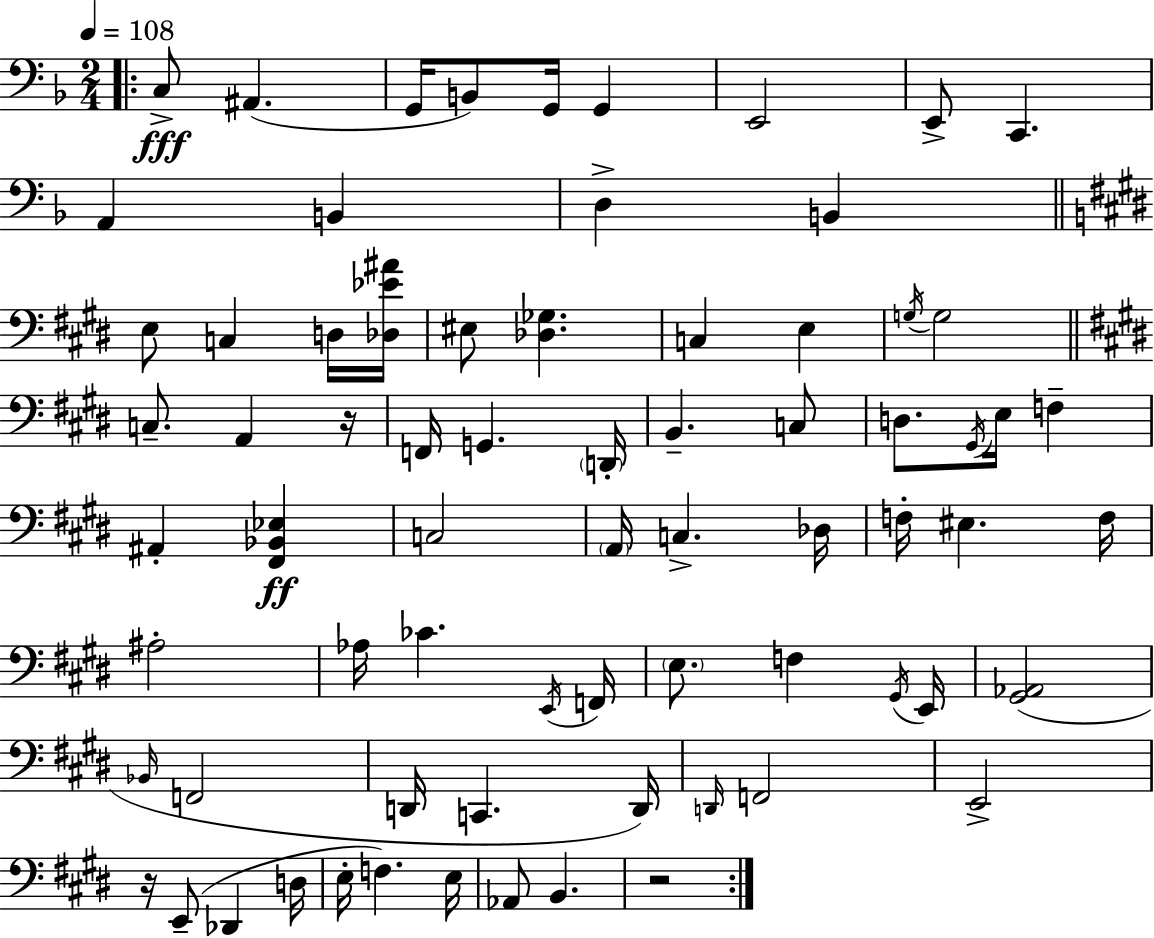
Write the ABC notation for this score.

X:1
T:
M:2/4
L:1/8
Q:1/4=108
K:Dm clef=bass
|: !fff!!accent!C, (^A,,3 | G,,/2 =B,,) G,,/2 G,,2 | E,,4 | !accent!E,, C,,3 |
A,,2 =B,,2 | !accent!D,2 =B,,2 ||
K:E clef=bass
E, =C,2 =D,/2 [_D,_E^A]/2 | ^E, [_D,_G,]3 | =C,2 E,2 | {/=G,/2} =G,4 ||
K:E clef=bass
!tenuto!=C,3/2 A,,2 z/2 | =F,,/2 =G,,3 .=D,,/2 | !tenuto!B,,3 =C, | =D,3/2 {/G,,/2} E,/2 !tenuto!=F,2 |
.^A,,2 !ff![F,,_B,,_E,]2 | =C,4 | A,,/2 !accent!=C,3 _D,/2 | .=F,/2 ^E,3 =F,/2 |
.^A,4 | _A,/2 _C3 {/E,,/2} =F,,/2 | E,3/2 =F,2 {/G,,/2} E,,/2 | ([G,,_A,,]4 |
{_B,,/2} =F,,4 | =D,,/2 =C,,3 =D,,/2) | {=D,,/2} =F,,4 | !accent!E,,4 |
z/2 (!tenuto!E,, _D,,2 =D,/2 | .E,/2 =F,3) E,/2 | _A,, B,,3 | z4 :|